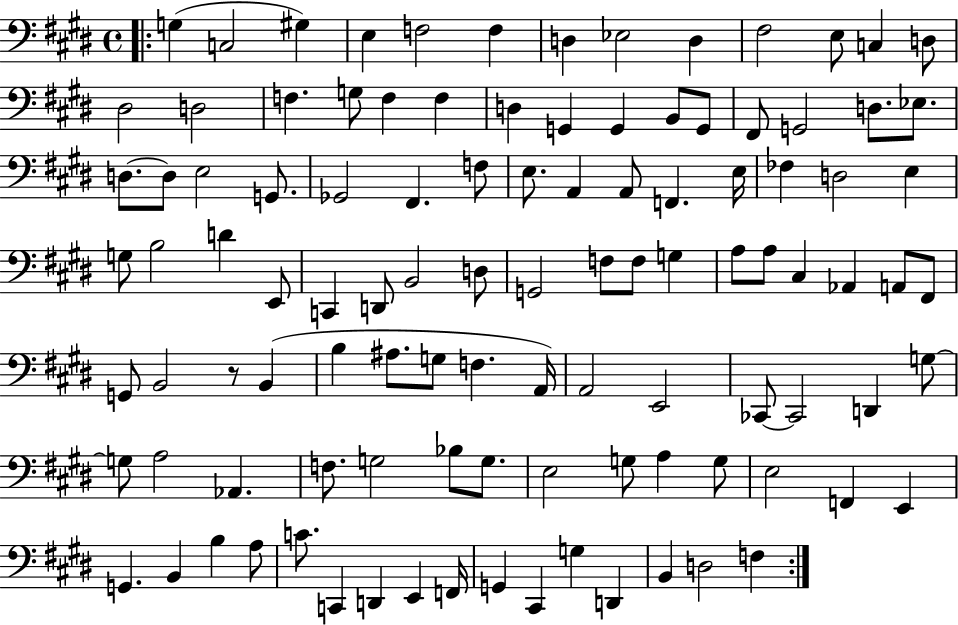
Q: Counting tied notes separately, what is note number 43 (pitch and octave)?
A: E3